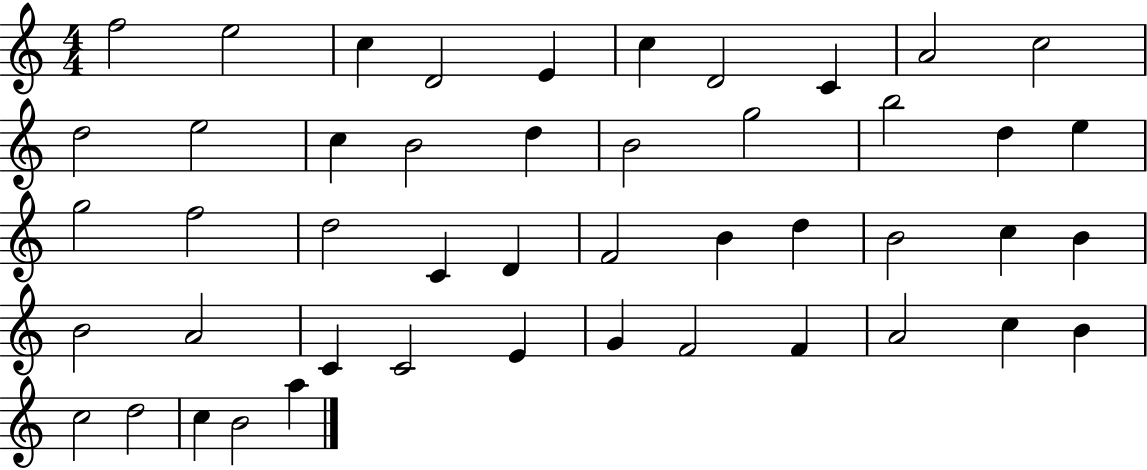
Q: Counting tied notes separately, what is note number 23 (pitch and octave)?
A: D5